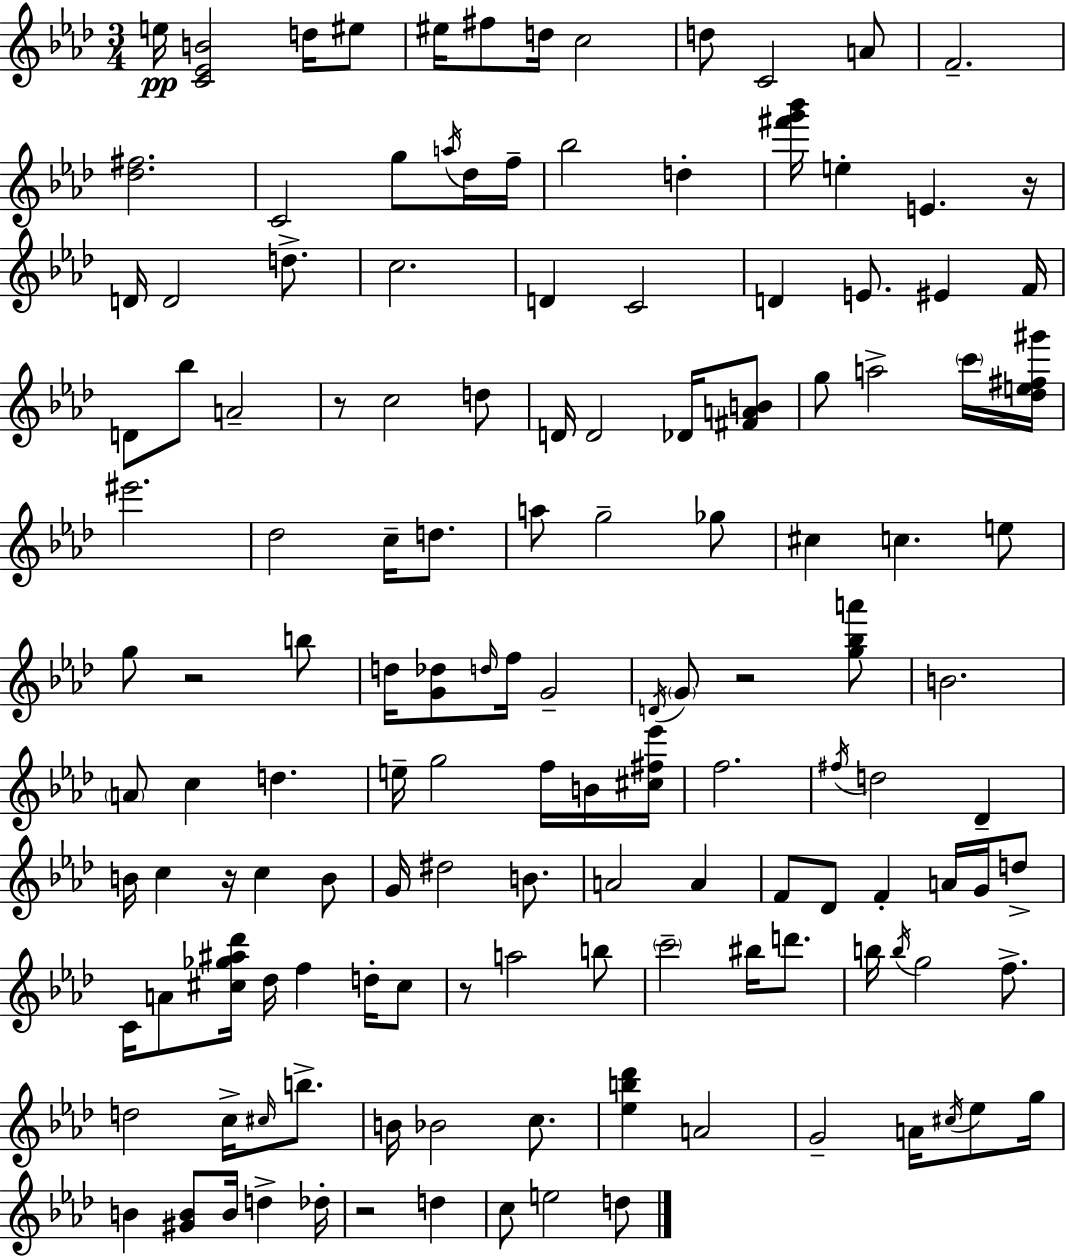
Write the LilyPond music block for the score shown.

{
  \clef treble
  \numericTimeSignature
  \time 3/4
  \key f \minor
  e''16\pp <c' ees' b'>2 d''16 eis''8 | eis''16 fis''8 d''16 c''2 | d''8 c'2 a'8 | f'2.-- | \break <des'' fis''>2. | c'2 g''8 \acciaccatura { a''16 } des''16 f''16-- | bes''2 d''4-. | <fis''' g''' bes'''>16 e''4-. e'4. r16 | \break d'16 d'2 d''8.-> | c''2. | d'4 c'2 | d'4 e'8. eis'4 f'16 | \break d'8 bes''8 a'2-- | r8 c''2 d''8 | d'16 d'2 des'16 <fis' a' b'>8 | g''8 a''2-> \parenthesize c'''16 <des'' e'' fis'' gis'''>16 | \break eis'''2. | des''2 c''16-- d''8. | a''8 g''2-- ges''8 | cis''4 c''4. e''8 | \break g''8 r2 b''8 | d''16 <g' des''>8 \grace { d''16 } f''16 g'2-- | \acciaccatura { d'16 } \parenthesize g'8 r2 <g'' bes'' a'''>8 | b'2. | \break \parenthesize a'8 c''4 d''4. | e''16-- g''2 f''16 b'16 <cis'' fis'' ees'''>16 | f''2. | \acciaccatura { fis''16 } d''2 des'4-- | \break b'16 c''4 r16 c''4 b'8 | g'16 dis''2 b'8. | a'2 a'4 | f'8 des'8 f'4-. a'16 g'16 d''8-> | \break c'16 a'8 <cis'' ges'' ais'' des'''>16 des''16 f''4 d''16-. cis''8 | r8 a''2 b''8 | \parenthesize c'''2-- bis''16 d'''8. | b''16 \acciaccatura { b''16 } g''2 f''8.-> | \break d''2 c''16-> \grace { cis''16 } b''8.-> | b'16 bes'2 c''8. | <ees'' b'' des'''>4 a'2 | g'2-- a'16 \acciaccatura { cis''16 } ees''8 g''16 | \break b'4 <gis' b'>8 b'16 d''4-> des''16-. | r2 d''4 | c''8 e''2 d''8 | \bar "|."
}